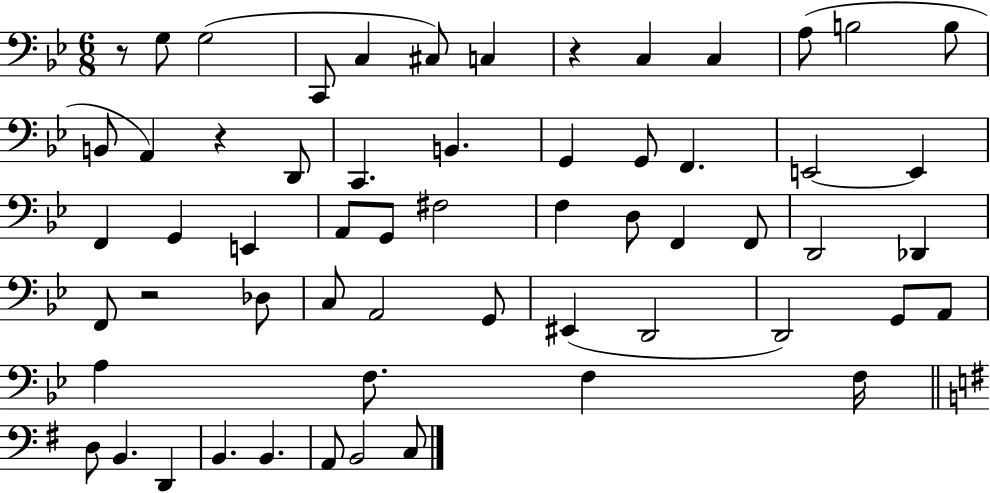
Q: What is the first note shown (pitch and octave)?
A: G3